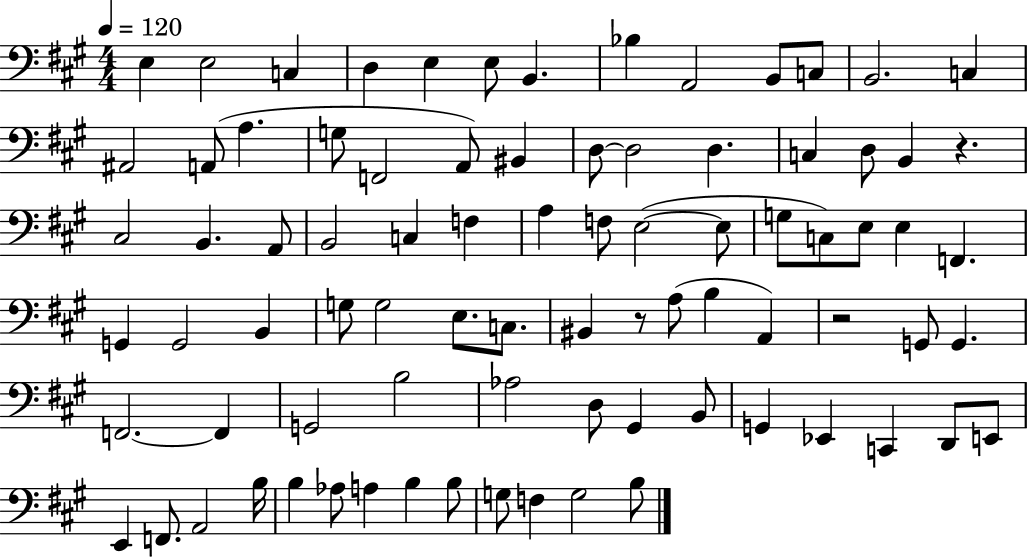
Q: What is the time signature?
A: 4/4